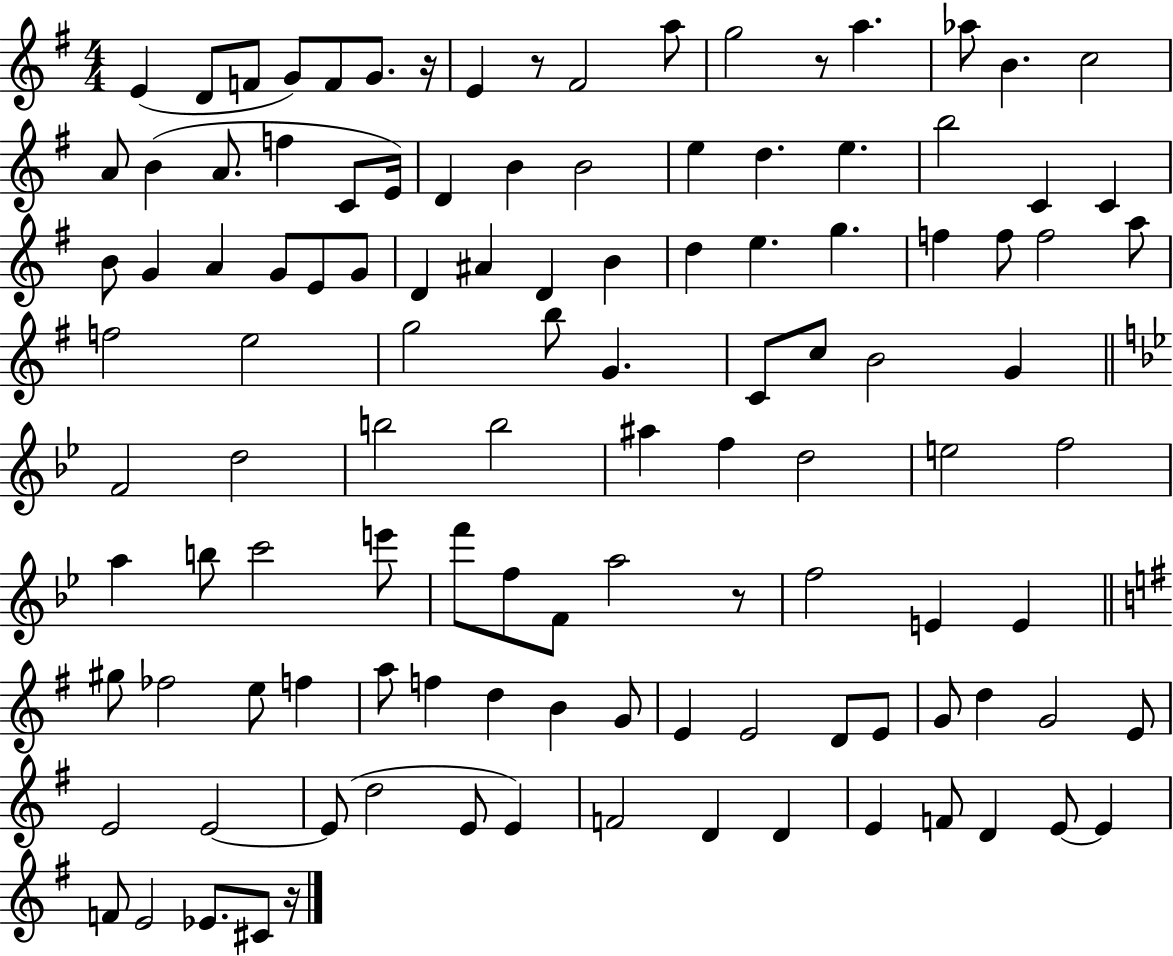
{
  \clef treble
  \numericTimeSignature
  \time 4/4
  \key g \major
  e'4( d'8 f'8 g'8) f'8 g'8. r16 | e'4 r8 fis'2 a''8 | g''2 r8 a''4. | aes''8 b'4. c''2 | \break a'8 b'4( a'8. f''4 c'8 e'16) | d'4 b'4 b'2 | e''4 d''4. e''4. | b''2 c'4 c'4 | \break b'8 g'4 a'4 g'8 e'8 g'8 | d'4 ais'4 d'4 b'4 | d''4 e''4. g''4. | f''4 f''8 f''2 a''8 | \break f''2 e''2 | g''2 b''8 g'4. | c'8 c''8 b'2 g'4 | \bar "||" \break \key g \minor f'2 d''2 | b''2 b''2 | ais''4 f''4 d''2 | e''2 f''2 | \break a''4 b''8 c'''2 e'''8 | f'''8 f''8 f'8 a''2 r8 | f''2 e'4 e'4 | \bar "||" \break \key e \minor gis''8 fes''2 e''8 f''4 | a''8 f''4 d''4 b'4 g'8 | e'4 e'2 d'8 e'8 | g'8 d''4 g'2 e'8 | \break e'2 e'2~ | e'8( d''2 e'8 e'4) | f'2 d'4 d'4 | e'4 f'8 d'4 e'8~ e'4 | \break f'8 e'2 ees'8. cis'8 r16 | \bar "|."
}